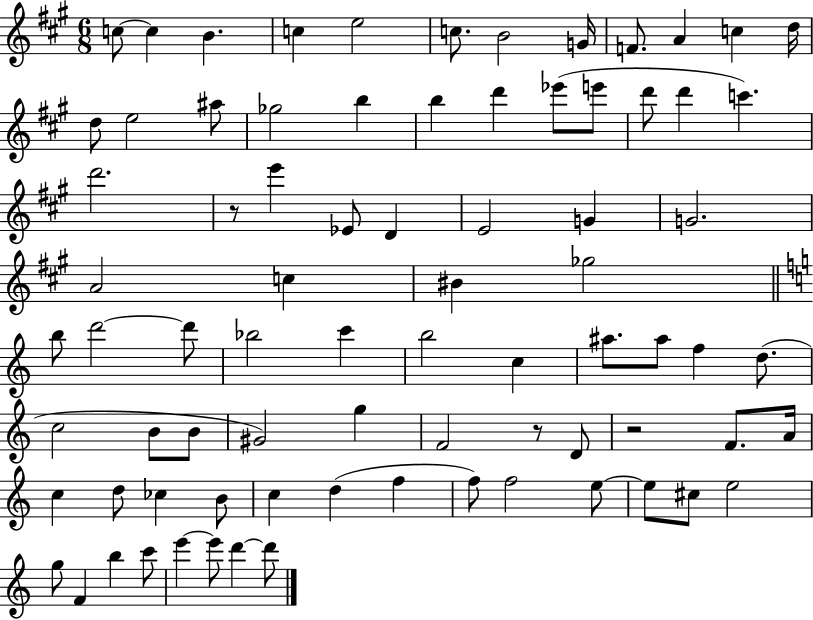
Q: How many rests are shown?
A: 3